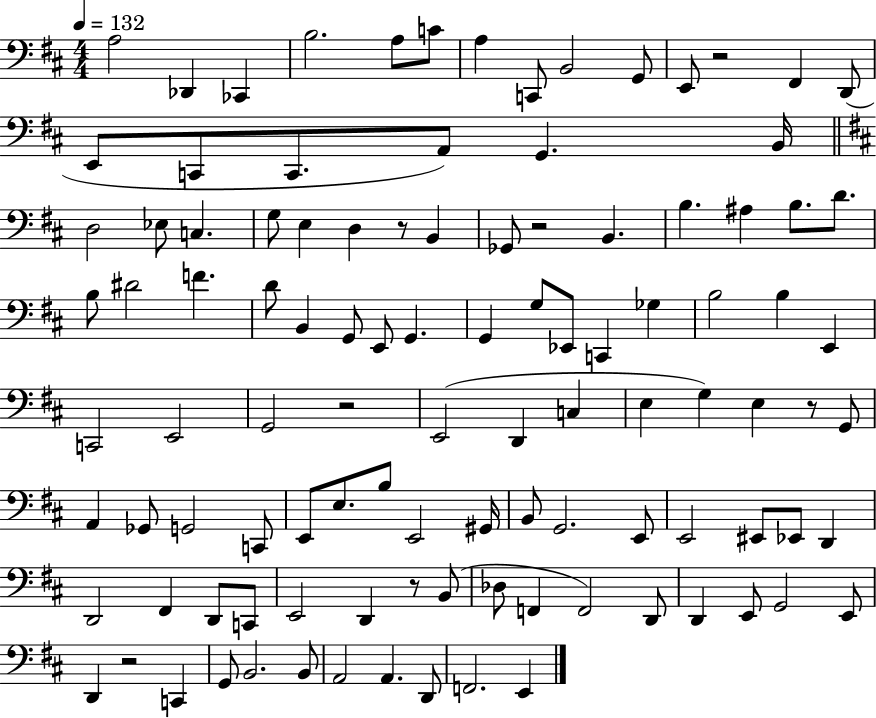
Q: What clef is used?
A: bass